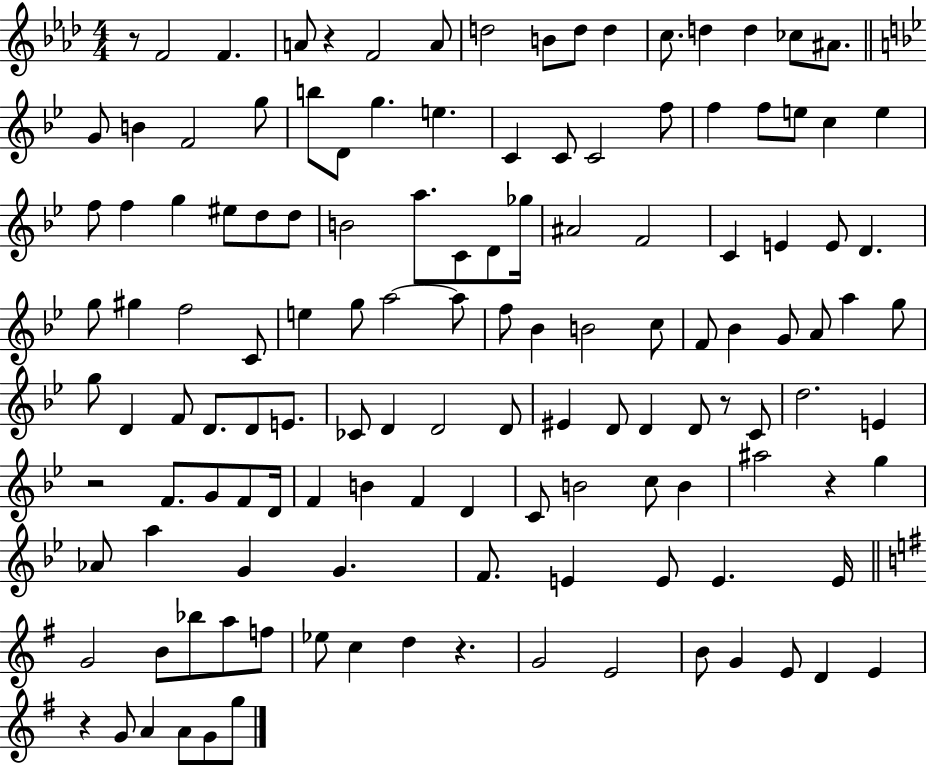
{
  \clef treble
  \numericTimeSignature
  \time 4/4
  \key aes \major
  r8 f'2 f'4. | a'8 r4 f'2 a'8 | d''2 b'8 d''8 d''4 | c''8. d''4 d''4 ces''8 ais'8. | \break \bar "||" \break \key bes \major g'8 b'4 f'2 g''8 | b''8 d'8 g''4. e''4. | c'4 c'8 c'2 f''8 | f''4 f''8 e''8 c''4 e''4 | \break f''8 f''4 g''4 eis''8 d''8 d''8 | b'2 a''8. c'8 d'8 ges''16 | ais'2 f'2 | c'4 e'4 e'8 d'4. | \break g''8 gis''4 f''2 c'8 | e''4 g''8 a''2~ a''8 | f''8 bes'4 b'2 c''8 | f'8 bes'4 g'8 a'8 a''4 g''8 | \break g''8 d'4 f'8 d'8. d'8 e'8. | ces'8 d'4 d'2 d'8 | eis'4 d'8 d'4 d'8 r8 c'8 | d''2. e'4 | \break r2 f'8. g'8 f'8 d'16 | f'4 b'4 f'4 d'4 | c'8 b'2 c''8 b'4 | ais''2 r4 g''4 | \break aes'8 a''4 g'4 g'4. | f'8. e'4 e'8 e'4. e'16 | \bar "||" \break \key g \major g'2 b'8 bes''8 a''8 f''8 | ees''8 c''4 d''4 r4. | g'2 e'2 | b'8 g'4 e'8 d'4 e'4 | \break r4 g'8 a'4 a'8 g'8 g''8 | \bar "|."
}